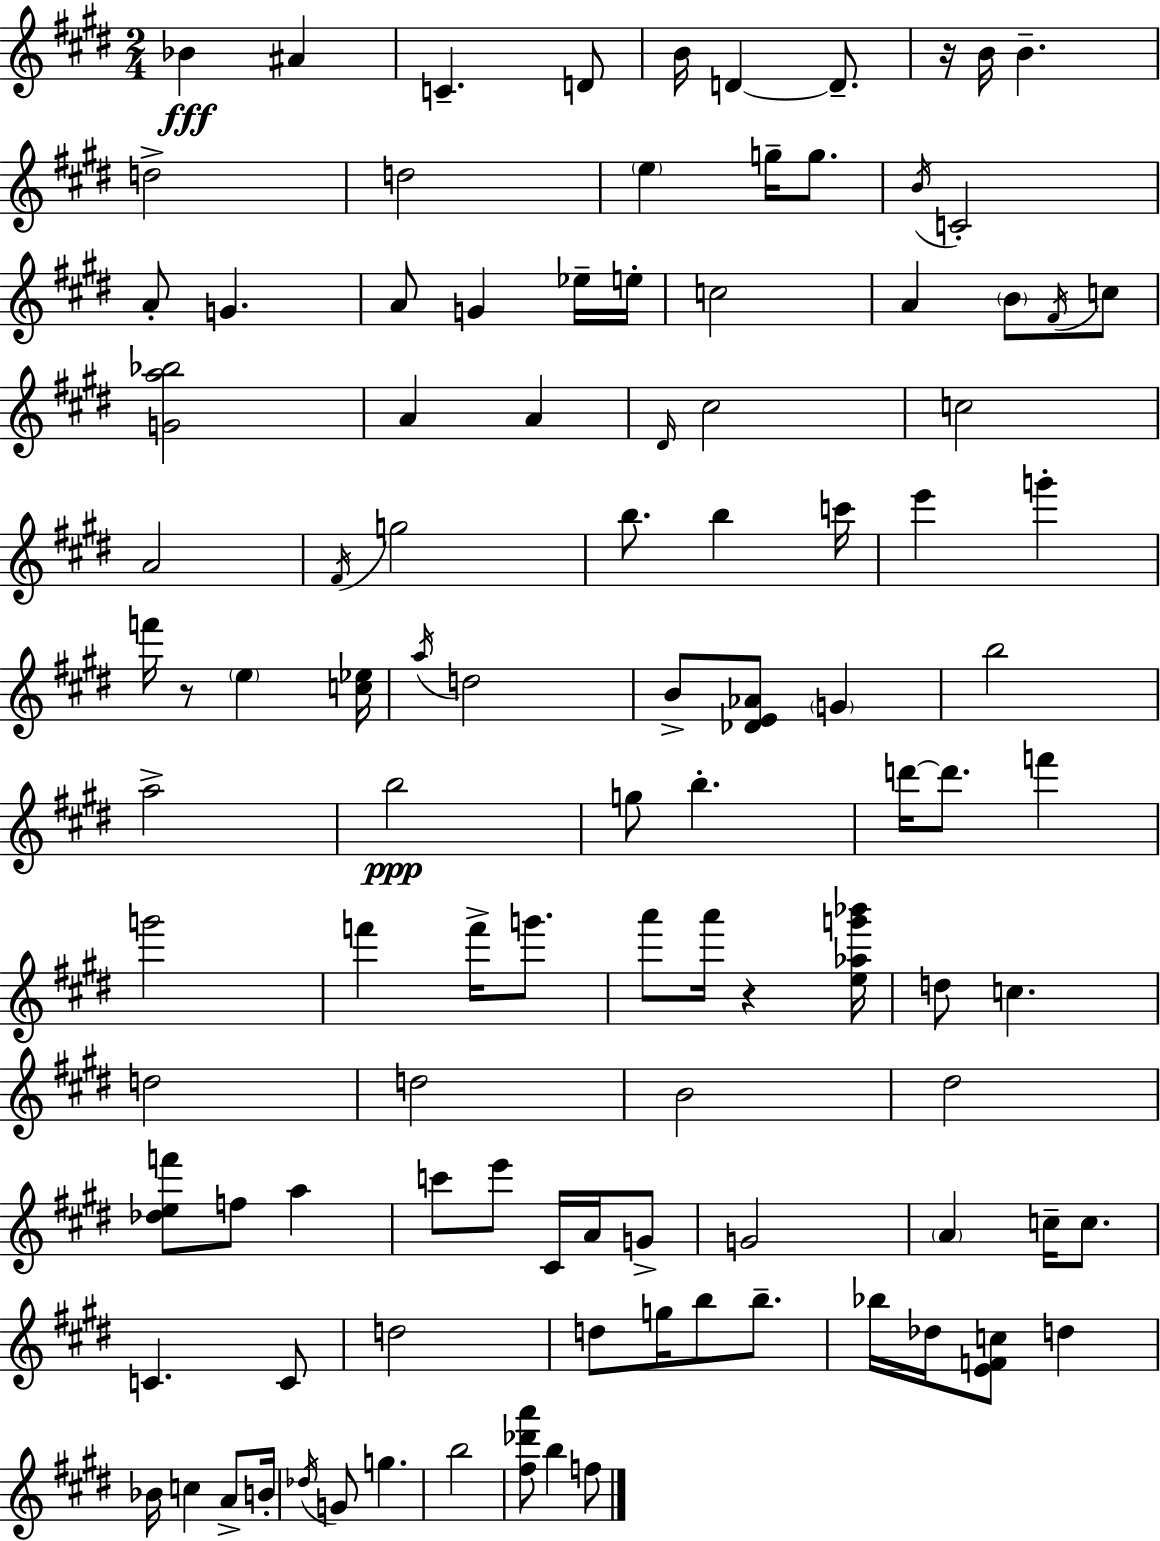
X:1
T:
M:2/4
L:1/8
K:E
!fff!_B2 ^A2 | !tenuto!=C3 =D | B/2 =D2- !tenuto!=D3/2 | z/2 B/2 !tenuto!B3 |
!accent!=d4 | =d4 | e2 !tenuto!=g/2 =g3/2 | {/B/2} .=C4 |
.A =G3 | A =G2 !tenuto!_e/2 .=e/2 | =c4 | A2 B {/F/2} =c |
[=Ga_b]4 | A2 A2 | {D/2} c4 | =c4 |
A4 | {/F/2} =g4 | b3/2 b2 =c'/2 | e'2 .=g'2 |
=f'/2 z e2 [=c_e]/2 | {/a/2} =d4 | !accent!B [_DE_A] =G2 | b4 |
!accent!a4 | !ppp!b4 | =g .b3 | =d'/2- =d'3/2 =f'2 |
=g'4 | =f'2 !accent!=f'/2 =g'3/2 | a' a'/2 z2 [e_a=g'_b']/2 | =d =c3 |
=d4 | =d4 | B4 | d4 |
[_de=f'] =f a2 | =c' e' ^C/2 A/2 !accent!=G | =G4 | A2 !tenuto!=c/2 =c3/2 |
=C3 =C | =d4 | =d =g/2 b !tenuto!b3/2 | _b/2 _d/2 [E=F=c] =d2 |
_B/2 =c2 !accent!A .=B/2 | {/_d/2} =G =g3 | b4 | [f_d'a'] b2 =f |]